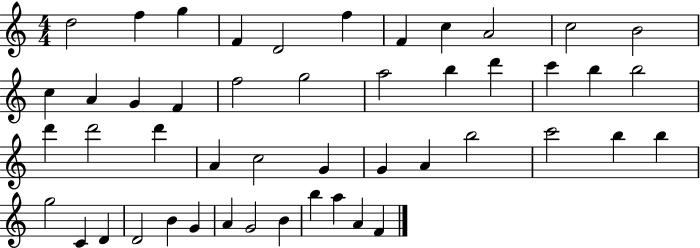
X:1
T:
M:4/4
L:1/8
K:C
d4 f2 g2 | F2 D4 f2 | F2 c2 A4 | c4 B4 |
c2 A2 G2 F2 | f4 g4 | a4 b2 d'2 | c'2 b2 b4 |
d'2 d'4 d'2 | A2 c4 G2 | G2 A2 b4 | c'4 b2 b2 |
g4 C2 D2 | D4 B2 G2 | A2 G4 B2 | b2 a2 A2 F2 |]